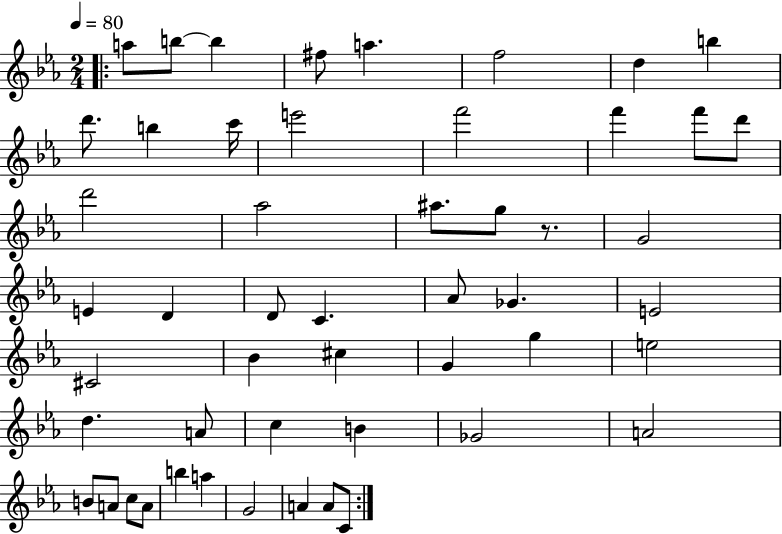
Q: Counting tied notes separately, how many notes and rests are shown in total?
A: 51